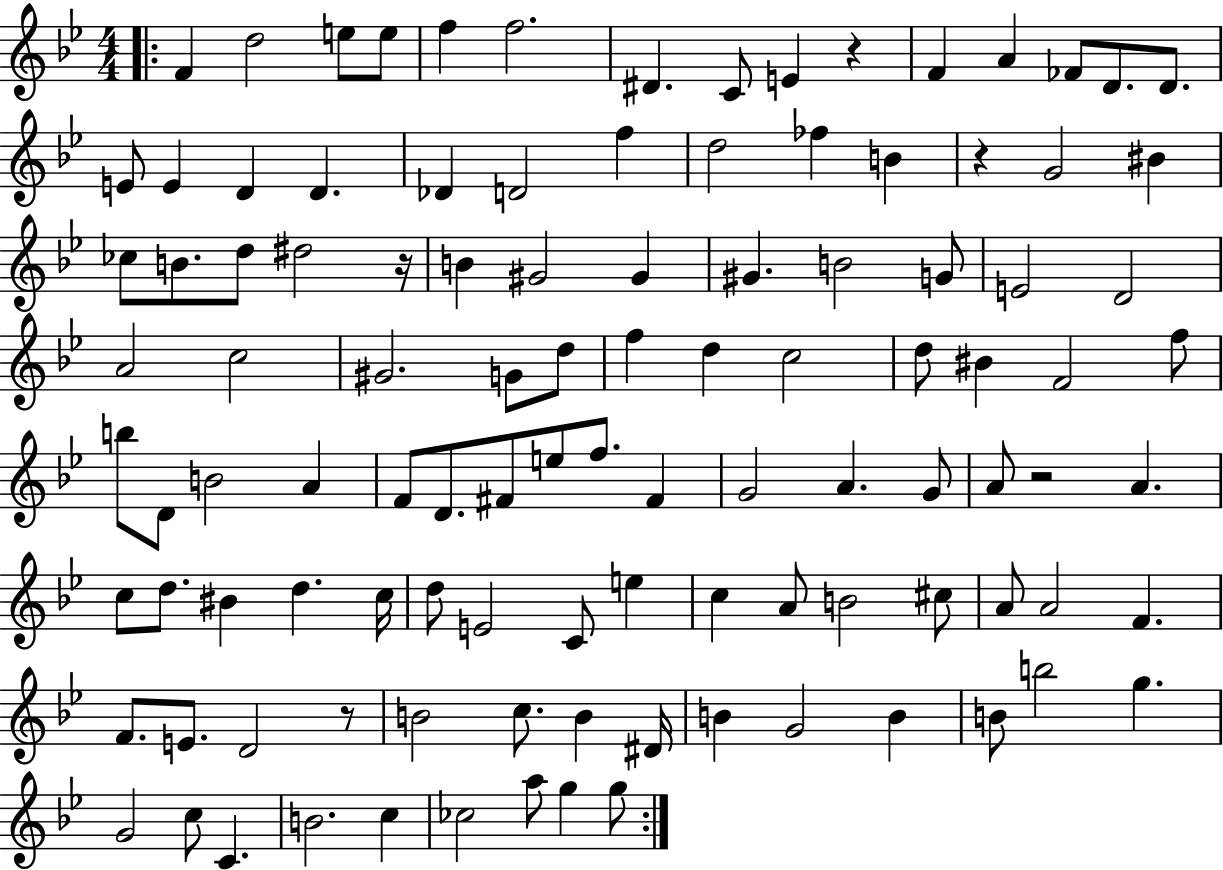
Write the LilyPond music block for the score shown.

{
  \clef treble
  \numericTimeSignature
  \time 4/4
  \key bes \major
  \repeat volta 2 { \bar ".|:" f'4 d''2 e''8 e''8 | f''4 f''2. | dis'4. c'8 e'4 r4 | f'4 a'4 fes'8 d'8. d'8. | \break e'8 e'4 d'4 d'4. | des'4 d'2 f''4 | d''2 fes''4 b'4 | r4 g'2 bis'4 | \break ces''8 b'8. d''8 dis''2 r16 | b'4 gis'2 gis'4 | gis'4. b'2 g'8 | e'2 d'2 | \break a'2 c''2 | gis'2. g'8 d''8 | f''4 d''4 c''2 | d''8 bis'4 f'2 f''8 | \break b''8 d'8 b'2 a'4 | f'8 d'8. fis'8 e''8 f''8. fis'4 | g'2 a'4. g'8 | a'8 r2 a'4. | \break c''8 d''8. bis'4 d''4. c''16 | d''8 e'2 c'8 e''4 | c''4 a'8 b'2 cis''8 | a'8 a'2 f'4. | \break f'8. e'8. d'2 r8 | b'2 c''8. b'4 dis'16 | b'4 g'2 b'4 | b'8 b''2 g''4. | \break g'2 c''8 c'4. | b'2. c''4 | ces''2 a''8 g''4 g''8 | }
}